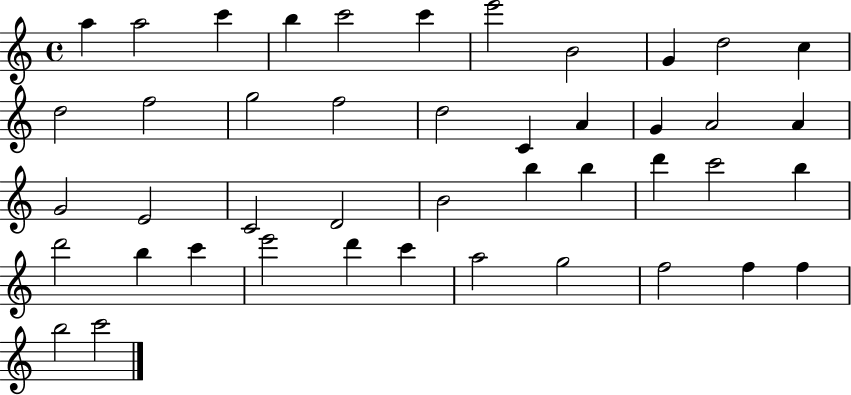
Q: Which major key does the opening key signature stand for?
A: C major